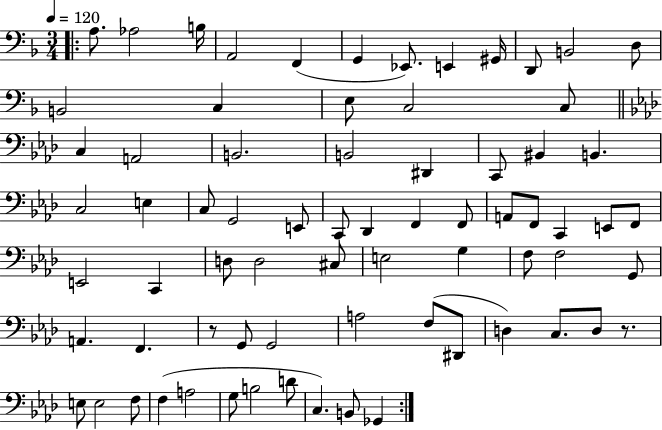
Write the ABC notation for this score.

X:1
T:
M:3/4
L:1/8
Q:1/4=120
K:F clef=bass
|: A,3/2 _A,4 =B,/2 | A,,4 (F,,2 | G,,2 _E,,3/2) =E,,2 ^G,,/2 | D,, =B,,4 D, |
=B,,4 C,2 | E, C,4 C, ||
K:Fm clef=bass
C,2 =A,,4 | =B,,6 | =B,,4 ^D,,2 | C,, ^B,,2 =B,,3 |
C,4 =E,2 | C, G,,4 =E,, | C,, D,,2 F,,2 F,, | =A,, F,, C,,2 =E,, F,, |
=E,,4 C,,2 | =D, =D,4 ^C, | =E,4 G,2 | F, F,4 G,, |
=A,,3 F,,3 | z G,, G,,4 | =A,4 (F, ^D,, | =D,2) C,3/2 =D, z3/2 |
=E, =E,4 F, | (F,2 =A,4 | G, =B,4 =D | C,3) =B,, _G,,2 :|